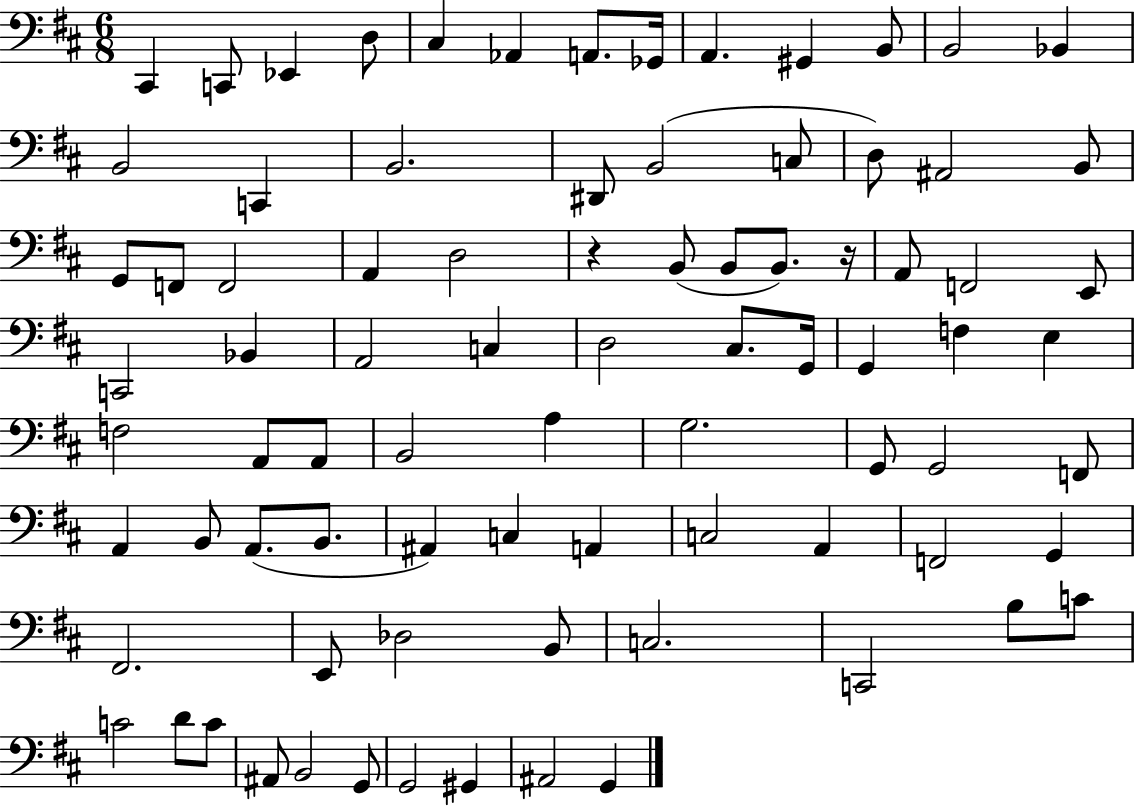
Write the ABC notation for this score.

X:1
T:
M:6/8
L:1/8
K:D clef=bass
C,,2 =C,, _E,,2 D, | C,2 _A,,2 =A,,3/2 _G,,/2 | A,,3 ^G,,2 B,, | B,,4 _B,,2 |
B,,4 =C,,2 | B,,6 | ^D,, (B,,4 =C, | D,) ^A,,4 B,, |
G,, =F,, =F,,4 | A,,2 D,4 | z2 (B,, B,, B,,3/2) z/2 | A,, =F,,4 E,, |
=C,,4 _B,,2 | A,,4 =C,2 | D,4 C,3/2 G,,/2 | G,,2 =F,2 E,2 |
=F,4 A,, A,, | B,,4 A,2 | G,6 | G,, G,,4 =F,, |
A,,2 B,, (A,,3/2 B,,3/2 | ^A,,2) =C,2 =A,,2 | =C,4 A,,2 | =F,,4 G,,2 |
F,,6 | E,, _D,4 B,, | =C,6 | =C,,4 B, =C |
=C4 D =C | ^A,, B,,4 G,, | G,,4 ^G,,2 | ^A,,4 G,,2 |]